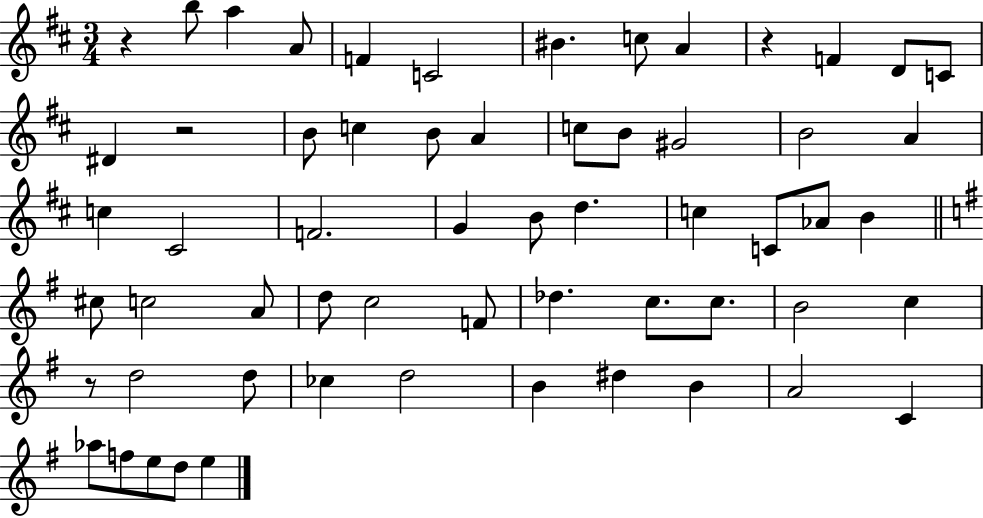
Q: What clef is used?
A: treble